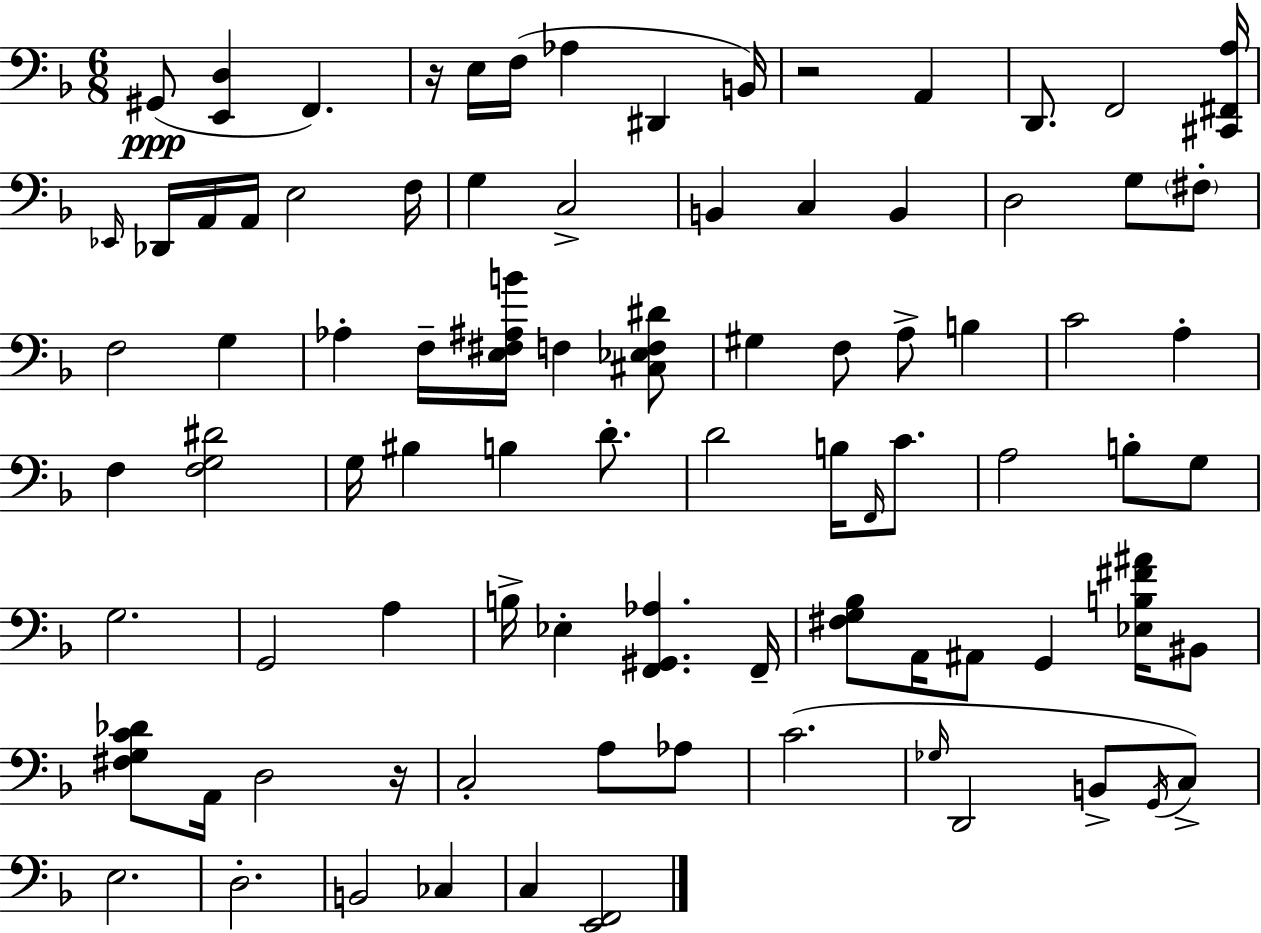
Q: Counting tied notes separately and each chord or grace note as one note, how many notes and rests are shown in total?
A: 86